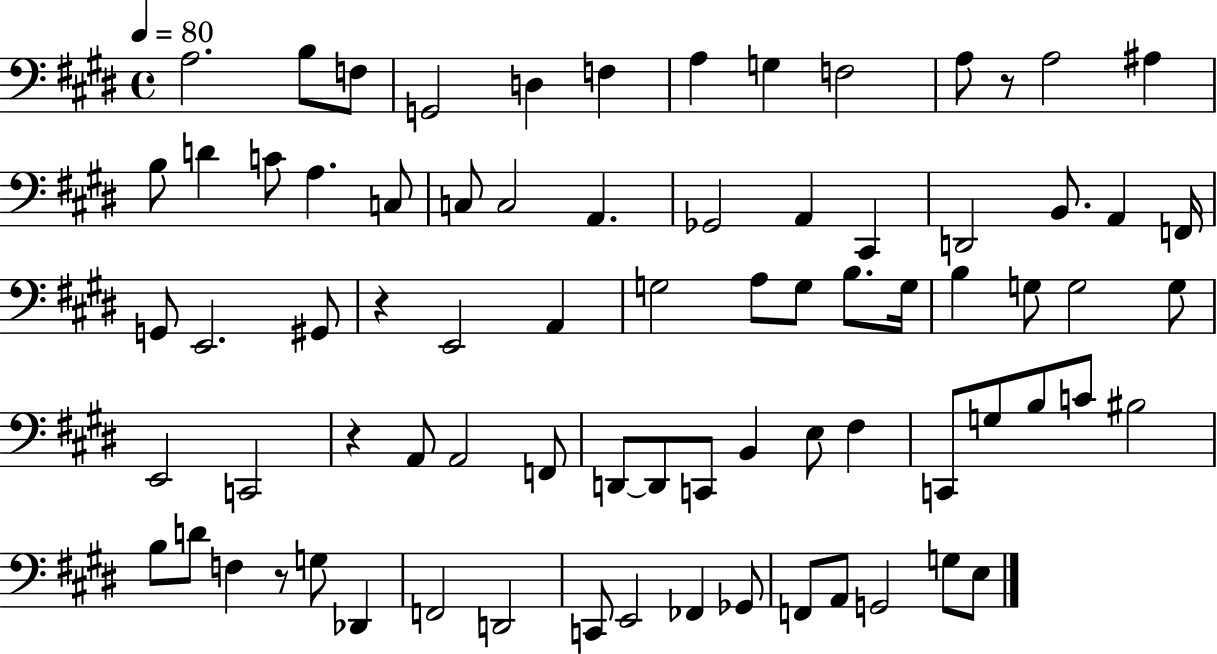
A3/h. B3/e F3/e G2/h D3/q F3/q A3/q G3/q F3/h A3/e R/e A3/h A#3/q B3/e D4/q C4/e A3/q. C3/e C3/e C3/h A2/q. Gb2/h A2/q C#2/q D2/h B2/e. A2/q F2/s G2/e E2/h. G#2/e R/q E2/h A2/q G3/h A3/e G3/e B3/e. G3/s B3/q G3/e G3/h G3/e E2/h C2/h R/q A2/e A2/h F2/e D2/e D2/e C2/e B2/q E3/e F#3/q C2/e G3/e B3/e C4/e B#3/h B3/e D4/e F3/q R/e G3/e Db2/q F2/h D2/h C2/e E2/h Fb2/q Gb2/e F2/e A2/e G2/h G3/e E3/e